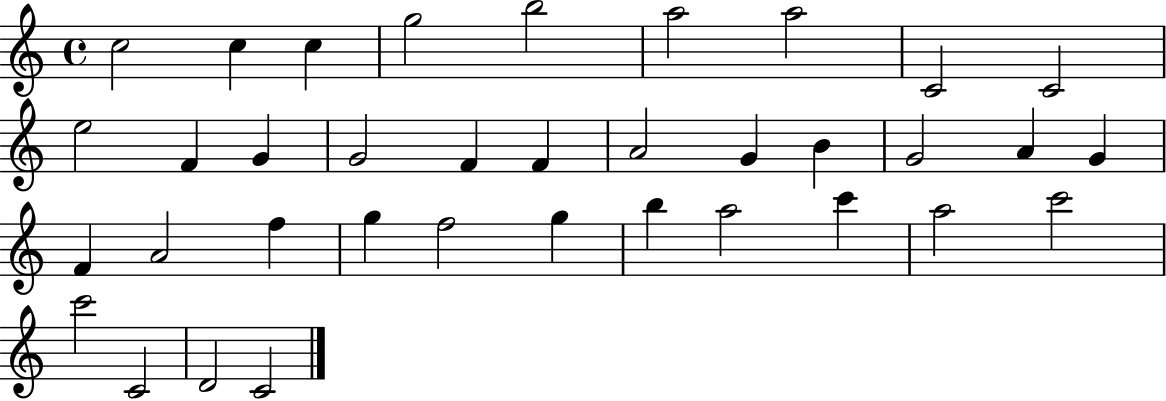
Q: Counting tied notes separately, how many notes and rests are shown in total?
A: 36